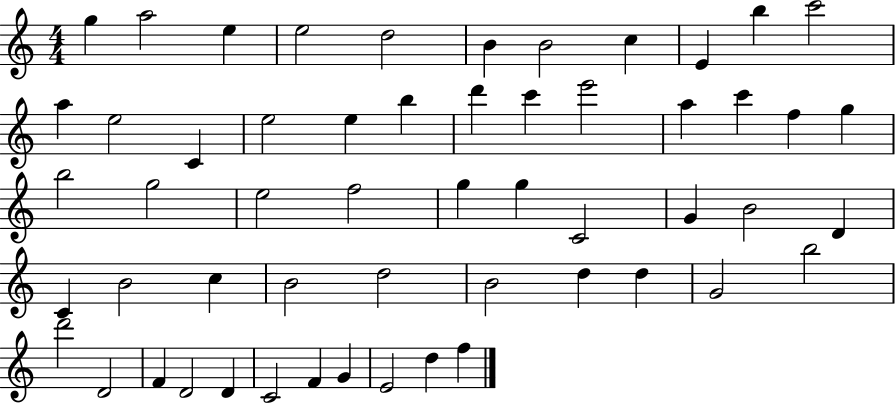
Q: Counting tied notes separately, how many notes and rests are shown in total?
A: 55